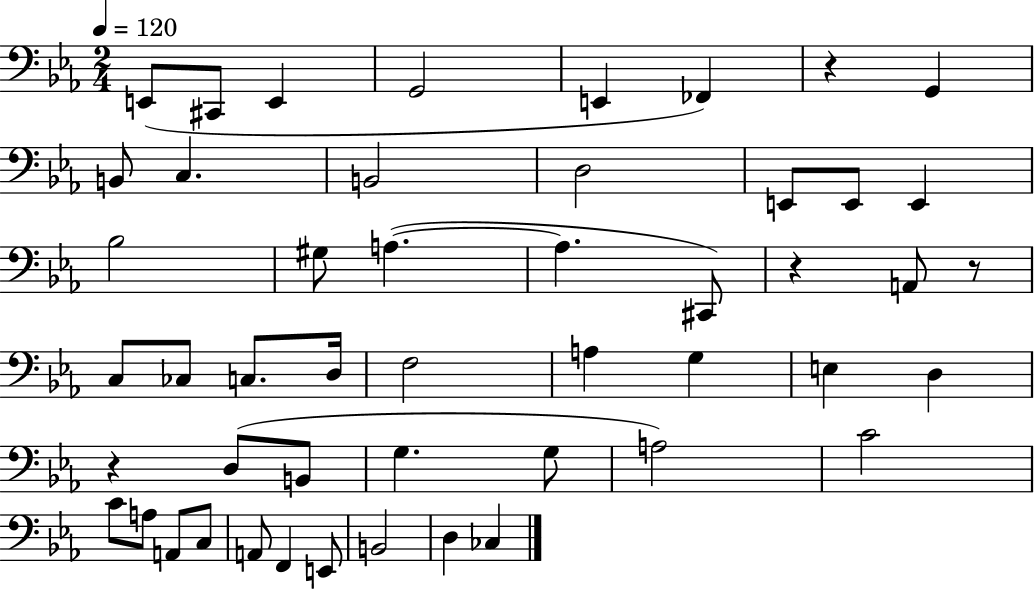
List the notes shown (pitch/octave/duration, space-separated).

E2/e C#2/e E2/q G2/h E2/q Fb2/q R/q G2/q B2/e C3/q. B2/h D3/h E2/e E2/e E2/q Bb3/h G#3/e A3/q. A3/q. C#2/e R/q A2/e R/e C3/e Cb3/e C3/e. D3/s F3/h A3/q G3/q E3/q D3/q R/q D3/e B2/e G3/q. G3/e A3/h C4/h C4/e A3/e A2/e C3/e A2/e F2/q E2/e B2/h D3/q Cb3/q